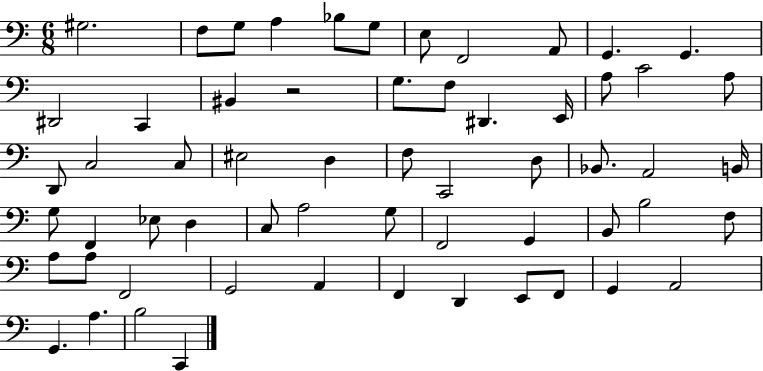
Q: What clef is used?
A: bass